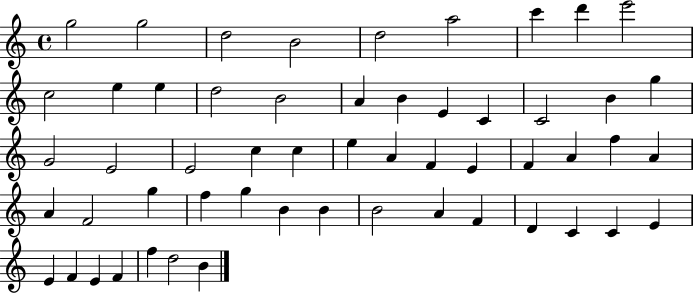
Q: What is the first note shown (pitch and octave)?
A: G5